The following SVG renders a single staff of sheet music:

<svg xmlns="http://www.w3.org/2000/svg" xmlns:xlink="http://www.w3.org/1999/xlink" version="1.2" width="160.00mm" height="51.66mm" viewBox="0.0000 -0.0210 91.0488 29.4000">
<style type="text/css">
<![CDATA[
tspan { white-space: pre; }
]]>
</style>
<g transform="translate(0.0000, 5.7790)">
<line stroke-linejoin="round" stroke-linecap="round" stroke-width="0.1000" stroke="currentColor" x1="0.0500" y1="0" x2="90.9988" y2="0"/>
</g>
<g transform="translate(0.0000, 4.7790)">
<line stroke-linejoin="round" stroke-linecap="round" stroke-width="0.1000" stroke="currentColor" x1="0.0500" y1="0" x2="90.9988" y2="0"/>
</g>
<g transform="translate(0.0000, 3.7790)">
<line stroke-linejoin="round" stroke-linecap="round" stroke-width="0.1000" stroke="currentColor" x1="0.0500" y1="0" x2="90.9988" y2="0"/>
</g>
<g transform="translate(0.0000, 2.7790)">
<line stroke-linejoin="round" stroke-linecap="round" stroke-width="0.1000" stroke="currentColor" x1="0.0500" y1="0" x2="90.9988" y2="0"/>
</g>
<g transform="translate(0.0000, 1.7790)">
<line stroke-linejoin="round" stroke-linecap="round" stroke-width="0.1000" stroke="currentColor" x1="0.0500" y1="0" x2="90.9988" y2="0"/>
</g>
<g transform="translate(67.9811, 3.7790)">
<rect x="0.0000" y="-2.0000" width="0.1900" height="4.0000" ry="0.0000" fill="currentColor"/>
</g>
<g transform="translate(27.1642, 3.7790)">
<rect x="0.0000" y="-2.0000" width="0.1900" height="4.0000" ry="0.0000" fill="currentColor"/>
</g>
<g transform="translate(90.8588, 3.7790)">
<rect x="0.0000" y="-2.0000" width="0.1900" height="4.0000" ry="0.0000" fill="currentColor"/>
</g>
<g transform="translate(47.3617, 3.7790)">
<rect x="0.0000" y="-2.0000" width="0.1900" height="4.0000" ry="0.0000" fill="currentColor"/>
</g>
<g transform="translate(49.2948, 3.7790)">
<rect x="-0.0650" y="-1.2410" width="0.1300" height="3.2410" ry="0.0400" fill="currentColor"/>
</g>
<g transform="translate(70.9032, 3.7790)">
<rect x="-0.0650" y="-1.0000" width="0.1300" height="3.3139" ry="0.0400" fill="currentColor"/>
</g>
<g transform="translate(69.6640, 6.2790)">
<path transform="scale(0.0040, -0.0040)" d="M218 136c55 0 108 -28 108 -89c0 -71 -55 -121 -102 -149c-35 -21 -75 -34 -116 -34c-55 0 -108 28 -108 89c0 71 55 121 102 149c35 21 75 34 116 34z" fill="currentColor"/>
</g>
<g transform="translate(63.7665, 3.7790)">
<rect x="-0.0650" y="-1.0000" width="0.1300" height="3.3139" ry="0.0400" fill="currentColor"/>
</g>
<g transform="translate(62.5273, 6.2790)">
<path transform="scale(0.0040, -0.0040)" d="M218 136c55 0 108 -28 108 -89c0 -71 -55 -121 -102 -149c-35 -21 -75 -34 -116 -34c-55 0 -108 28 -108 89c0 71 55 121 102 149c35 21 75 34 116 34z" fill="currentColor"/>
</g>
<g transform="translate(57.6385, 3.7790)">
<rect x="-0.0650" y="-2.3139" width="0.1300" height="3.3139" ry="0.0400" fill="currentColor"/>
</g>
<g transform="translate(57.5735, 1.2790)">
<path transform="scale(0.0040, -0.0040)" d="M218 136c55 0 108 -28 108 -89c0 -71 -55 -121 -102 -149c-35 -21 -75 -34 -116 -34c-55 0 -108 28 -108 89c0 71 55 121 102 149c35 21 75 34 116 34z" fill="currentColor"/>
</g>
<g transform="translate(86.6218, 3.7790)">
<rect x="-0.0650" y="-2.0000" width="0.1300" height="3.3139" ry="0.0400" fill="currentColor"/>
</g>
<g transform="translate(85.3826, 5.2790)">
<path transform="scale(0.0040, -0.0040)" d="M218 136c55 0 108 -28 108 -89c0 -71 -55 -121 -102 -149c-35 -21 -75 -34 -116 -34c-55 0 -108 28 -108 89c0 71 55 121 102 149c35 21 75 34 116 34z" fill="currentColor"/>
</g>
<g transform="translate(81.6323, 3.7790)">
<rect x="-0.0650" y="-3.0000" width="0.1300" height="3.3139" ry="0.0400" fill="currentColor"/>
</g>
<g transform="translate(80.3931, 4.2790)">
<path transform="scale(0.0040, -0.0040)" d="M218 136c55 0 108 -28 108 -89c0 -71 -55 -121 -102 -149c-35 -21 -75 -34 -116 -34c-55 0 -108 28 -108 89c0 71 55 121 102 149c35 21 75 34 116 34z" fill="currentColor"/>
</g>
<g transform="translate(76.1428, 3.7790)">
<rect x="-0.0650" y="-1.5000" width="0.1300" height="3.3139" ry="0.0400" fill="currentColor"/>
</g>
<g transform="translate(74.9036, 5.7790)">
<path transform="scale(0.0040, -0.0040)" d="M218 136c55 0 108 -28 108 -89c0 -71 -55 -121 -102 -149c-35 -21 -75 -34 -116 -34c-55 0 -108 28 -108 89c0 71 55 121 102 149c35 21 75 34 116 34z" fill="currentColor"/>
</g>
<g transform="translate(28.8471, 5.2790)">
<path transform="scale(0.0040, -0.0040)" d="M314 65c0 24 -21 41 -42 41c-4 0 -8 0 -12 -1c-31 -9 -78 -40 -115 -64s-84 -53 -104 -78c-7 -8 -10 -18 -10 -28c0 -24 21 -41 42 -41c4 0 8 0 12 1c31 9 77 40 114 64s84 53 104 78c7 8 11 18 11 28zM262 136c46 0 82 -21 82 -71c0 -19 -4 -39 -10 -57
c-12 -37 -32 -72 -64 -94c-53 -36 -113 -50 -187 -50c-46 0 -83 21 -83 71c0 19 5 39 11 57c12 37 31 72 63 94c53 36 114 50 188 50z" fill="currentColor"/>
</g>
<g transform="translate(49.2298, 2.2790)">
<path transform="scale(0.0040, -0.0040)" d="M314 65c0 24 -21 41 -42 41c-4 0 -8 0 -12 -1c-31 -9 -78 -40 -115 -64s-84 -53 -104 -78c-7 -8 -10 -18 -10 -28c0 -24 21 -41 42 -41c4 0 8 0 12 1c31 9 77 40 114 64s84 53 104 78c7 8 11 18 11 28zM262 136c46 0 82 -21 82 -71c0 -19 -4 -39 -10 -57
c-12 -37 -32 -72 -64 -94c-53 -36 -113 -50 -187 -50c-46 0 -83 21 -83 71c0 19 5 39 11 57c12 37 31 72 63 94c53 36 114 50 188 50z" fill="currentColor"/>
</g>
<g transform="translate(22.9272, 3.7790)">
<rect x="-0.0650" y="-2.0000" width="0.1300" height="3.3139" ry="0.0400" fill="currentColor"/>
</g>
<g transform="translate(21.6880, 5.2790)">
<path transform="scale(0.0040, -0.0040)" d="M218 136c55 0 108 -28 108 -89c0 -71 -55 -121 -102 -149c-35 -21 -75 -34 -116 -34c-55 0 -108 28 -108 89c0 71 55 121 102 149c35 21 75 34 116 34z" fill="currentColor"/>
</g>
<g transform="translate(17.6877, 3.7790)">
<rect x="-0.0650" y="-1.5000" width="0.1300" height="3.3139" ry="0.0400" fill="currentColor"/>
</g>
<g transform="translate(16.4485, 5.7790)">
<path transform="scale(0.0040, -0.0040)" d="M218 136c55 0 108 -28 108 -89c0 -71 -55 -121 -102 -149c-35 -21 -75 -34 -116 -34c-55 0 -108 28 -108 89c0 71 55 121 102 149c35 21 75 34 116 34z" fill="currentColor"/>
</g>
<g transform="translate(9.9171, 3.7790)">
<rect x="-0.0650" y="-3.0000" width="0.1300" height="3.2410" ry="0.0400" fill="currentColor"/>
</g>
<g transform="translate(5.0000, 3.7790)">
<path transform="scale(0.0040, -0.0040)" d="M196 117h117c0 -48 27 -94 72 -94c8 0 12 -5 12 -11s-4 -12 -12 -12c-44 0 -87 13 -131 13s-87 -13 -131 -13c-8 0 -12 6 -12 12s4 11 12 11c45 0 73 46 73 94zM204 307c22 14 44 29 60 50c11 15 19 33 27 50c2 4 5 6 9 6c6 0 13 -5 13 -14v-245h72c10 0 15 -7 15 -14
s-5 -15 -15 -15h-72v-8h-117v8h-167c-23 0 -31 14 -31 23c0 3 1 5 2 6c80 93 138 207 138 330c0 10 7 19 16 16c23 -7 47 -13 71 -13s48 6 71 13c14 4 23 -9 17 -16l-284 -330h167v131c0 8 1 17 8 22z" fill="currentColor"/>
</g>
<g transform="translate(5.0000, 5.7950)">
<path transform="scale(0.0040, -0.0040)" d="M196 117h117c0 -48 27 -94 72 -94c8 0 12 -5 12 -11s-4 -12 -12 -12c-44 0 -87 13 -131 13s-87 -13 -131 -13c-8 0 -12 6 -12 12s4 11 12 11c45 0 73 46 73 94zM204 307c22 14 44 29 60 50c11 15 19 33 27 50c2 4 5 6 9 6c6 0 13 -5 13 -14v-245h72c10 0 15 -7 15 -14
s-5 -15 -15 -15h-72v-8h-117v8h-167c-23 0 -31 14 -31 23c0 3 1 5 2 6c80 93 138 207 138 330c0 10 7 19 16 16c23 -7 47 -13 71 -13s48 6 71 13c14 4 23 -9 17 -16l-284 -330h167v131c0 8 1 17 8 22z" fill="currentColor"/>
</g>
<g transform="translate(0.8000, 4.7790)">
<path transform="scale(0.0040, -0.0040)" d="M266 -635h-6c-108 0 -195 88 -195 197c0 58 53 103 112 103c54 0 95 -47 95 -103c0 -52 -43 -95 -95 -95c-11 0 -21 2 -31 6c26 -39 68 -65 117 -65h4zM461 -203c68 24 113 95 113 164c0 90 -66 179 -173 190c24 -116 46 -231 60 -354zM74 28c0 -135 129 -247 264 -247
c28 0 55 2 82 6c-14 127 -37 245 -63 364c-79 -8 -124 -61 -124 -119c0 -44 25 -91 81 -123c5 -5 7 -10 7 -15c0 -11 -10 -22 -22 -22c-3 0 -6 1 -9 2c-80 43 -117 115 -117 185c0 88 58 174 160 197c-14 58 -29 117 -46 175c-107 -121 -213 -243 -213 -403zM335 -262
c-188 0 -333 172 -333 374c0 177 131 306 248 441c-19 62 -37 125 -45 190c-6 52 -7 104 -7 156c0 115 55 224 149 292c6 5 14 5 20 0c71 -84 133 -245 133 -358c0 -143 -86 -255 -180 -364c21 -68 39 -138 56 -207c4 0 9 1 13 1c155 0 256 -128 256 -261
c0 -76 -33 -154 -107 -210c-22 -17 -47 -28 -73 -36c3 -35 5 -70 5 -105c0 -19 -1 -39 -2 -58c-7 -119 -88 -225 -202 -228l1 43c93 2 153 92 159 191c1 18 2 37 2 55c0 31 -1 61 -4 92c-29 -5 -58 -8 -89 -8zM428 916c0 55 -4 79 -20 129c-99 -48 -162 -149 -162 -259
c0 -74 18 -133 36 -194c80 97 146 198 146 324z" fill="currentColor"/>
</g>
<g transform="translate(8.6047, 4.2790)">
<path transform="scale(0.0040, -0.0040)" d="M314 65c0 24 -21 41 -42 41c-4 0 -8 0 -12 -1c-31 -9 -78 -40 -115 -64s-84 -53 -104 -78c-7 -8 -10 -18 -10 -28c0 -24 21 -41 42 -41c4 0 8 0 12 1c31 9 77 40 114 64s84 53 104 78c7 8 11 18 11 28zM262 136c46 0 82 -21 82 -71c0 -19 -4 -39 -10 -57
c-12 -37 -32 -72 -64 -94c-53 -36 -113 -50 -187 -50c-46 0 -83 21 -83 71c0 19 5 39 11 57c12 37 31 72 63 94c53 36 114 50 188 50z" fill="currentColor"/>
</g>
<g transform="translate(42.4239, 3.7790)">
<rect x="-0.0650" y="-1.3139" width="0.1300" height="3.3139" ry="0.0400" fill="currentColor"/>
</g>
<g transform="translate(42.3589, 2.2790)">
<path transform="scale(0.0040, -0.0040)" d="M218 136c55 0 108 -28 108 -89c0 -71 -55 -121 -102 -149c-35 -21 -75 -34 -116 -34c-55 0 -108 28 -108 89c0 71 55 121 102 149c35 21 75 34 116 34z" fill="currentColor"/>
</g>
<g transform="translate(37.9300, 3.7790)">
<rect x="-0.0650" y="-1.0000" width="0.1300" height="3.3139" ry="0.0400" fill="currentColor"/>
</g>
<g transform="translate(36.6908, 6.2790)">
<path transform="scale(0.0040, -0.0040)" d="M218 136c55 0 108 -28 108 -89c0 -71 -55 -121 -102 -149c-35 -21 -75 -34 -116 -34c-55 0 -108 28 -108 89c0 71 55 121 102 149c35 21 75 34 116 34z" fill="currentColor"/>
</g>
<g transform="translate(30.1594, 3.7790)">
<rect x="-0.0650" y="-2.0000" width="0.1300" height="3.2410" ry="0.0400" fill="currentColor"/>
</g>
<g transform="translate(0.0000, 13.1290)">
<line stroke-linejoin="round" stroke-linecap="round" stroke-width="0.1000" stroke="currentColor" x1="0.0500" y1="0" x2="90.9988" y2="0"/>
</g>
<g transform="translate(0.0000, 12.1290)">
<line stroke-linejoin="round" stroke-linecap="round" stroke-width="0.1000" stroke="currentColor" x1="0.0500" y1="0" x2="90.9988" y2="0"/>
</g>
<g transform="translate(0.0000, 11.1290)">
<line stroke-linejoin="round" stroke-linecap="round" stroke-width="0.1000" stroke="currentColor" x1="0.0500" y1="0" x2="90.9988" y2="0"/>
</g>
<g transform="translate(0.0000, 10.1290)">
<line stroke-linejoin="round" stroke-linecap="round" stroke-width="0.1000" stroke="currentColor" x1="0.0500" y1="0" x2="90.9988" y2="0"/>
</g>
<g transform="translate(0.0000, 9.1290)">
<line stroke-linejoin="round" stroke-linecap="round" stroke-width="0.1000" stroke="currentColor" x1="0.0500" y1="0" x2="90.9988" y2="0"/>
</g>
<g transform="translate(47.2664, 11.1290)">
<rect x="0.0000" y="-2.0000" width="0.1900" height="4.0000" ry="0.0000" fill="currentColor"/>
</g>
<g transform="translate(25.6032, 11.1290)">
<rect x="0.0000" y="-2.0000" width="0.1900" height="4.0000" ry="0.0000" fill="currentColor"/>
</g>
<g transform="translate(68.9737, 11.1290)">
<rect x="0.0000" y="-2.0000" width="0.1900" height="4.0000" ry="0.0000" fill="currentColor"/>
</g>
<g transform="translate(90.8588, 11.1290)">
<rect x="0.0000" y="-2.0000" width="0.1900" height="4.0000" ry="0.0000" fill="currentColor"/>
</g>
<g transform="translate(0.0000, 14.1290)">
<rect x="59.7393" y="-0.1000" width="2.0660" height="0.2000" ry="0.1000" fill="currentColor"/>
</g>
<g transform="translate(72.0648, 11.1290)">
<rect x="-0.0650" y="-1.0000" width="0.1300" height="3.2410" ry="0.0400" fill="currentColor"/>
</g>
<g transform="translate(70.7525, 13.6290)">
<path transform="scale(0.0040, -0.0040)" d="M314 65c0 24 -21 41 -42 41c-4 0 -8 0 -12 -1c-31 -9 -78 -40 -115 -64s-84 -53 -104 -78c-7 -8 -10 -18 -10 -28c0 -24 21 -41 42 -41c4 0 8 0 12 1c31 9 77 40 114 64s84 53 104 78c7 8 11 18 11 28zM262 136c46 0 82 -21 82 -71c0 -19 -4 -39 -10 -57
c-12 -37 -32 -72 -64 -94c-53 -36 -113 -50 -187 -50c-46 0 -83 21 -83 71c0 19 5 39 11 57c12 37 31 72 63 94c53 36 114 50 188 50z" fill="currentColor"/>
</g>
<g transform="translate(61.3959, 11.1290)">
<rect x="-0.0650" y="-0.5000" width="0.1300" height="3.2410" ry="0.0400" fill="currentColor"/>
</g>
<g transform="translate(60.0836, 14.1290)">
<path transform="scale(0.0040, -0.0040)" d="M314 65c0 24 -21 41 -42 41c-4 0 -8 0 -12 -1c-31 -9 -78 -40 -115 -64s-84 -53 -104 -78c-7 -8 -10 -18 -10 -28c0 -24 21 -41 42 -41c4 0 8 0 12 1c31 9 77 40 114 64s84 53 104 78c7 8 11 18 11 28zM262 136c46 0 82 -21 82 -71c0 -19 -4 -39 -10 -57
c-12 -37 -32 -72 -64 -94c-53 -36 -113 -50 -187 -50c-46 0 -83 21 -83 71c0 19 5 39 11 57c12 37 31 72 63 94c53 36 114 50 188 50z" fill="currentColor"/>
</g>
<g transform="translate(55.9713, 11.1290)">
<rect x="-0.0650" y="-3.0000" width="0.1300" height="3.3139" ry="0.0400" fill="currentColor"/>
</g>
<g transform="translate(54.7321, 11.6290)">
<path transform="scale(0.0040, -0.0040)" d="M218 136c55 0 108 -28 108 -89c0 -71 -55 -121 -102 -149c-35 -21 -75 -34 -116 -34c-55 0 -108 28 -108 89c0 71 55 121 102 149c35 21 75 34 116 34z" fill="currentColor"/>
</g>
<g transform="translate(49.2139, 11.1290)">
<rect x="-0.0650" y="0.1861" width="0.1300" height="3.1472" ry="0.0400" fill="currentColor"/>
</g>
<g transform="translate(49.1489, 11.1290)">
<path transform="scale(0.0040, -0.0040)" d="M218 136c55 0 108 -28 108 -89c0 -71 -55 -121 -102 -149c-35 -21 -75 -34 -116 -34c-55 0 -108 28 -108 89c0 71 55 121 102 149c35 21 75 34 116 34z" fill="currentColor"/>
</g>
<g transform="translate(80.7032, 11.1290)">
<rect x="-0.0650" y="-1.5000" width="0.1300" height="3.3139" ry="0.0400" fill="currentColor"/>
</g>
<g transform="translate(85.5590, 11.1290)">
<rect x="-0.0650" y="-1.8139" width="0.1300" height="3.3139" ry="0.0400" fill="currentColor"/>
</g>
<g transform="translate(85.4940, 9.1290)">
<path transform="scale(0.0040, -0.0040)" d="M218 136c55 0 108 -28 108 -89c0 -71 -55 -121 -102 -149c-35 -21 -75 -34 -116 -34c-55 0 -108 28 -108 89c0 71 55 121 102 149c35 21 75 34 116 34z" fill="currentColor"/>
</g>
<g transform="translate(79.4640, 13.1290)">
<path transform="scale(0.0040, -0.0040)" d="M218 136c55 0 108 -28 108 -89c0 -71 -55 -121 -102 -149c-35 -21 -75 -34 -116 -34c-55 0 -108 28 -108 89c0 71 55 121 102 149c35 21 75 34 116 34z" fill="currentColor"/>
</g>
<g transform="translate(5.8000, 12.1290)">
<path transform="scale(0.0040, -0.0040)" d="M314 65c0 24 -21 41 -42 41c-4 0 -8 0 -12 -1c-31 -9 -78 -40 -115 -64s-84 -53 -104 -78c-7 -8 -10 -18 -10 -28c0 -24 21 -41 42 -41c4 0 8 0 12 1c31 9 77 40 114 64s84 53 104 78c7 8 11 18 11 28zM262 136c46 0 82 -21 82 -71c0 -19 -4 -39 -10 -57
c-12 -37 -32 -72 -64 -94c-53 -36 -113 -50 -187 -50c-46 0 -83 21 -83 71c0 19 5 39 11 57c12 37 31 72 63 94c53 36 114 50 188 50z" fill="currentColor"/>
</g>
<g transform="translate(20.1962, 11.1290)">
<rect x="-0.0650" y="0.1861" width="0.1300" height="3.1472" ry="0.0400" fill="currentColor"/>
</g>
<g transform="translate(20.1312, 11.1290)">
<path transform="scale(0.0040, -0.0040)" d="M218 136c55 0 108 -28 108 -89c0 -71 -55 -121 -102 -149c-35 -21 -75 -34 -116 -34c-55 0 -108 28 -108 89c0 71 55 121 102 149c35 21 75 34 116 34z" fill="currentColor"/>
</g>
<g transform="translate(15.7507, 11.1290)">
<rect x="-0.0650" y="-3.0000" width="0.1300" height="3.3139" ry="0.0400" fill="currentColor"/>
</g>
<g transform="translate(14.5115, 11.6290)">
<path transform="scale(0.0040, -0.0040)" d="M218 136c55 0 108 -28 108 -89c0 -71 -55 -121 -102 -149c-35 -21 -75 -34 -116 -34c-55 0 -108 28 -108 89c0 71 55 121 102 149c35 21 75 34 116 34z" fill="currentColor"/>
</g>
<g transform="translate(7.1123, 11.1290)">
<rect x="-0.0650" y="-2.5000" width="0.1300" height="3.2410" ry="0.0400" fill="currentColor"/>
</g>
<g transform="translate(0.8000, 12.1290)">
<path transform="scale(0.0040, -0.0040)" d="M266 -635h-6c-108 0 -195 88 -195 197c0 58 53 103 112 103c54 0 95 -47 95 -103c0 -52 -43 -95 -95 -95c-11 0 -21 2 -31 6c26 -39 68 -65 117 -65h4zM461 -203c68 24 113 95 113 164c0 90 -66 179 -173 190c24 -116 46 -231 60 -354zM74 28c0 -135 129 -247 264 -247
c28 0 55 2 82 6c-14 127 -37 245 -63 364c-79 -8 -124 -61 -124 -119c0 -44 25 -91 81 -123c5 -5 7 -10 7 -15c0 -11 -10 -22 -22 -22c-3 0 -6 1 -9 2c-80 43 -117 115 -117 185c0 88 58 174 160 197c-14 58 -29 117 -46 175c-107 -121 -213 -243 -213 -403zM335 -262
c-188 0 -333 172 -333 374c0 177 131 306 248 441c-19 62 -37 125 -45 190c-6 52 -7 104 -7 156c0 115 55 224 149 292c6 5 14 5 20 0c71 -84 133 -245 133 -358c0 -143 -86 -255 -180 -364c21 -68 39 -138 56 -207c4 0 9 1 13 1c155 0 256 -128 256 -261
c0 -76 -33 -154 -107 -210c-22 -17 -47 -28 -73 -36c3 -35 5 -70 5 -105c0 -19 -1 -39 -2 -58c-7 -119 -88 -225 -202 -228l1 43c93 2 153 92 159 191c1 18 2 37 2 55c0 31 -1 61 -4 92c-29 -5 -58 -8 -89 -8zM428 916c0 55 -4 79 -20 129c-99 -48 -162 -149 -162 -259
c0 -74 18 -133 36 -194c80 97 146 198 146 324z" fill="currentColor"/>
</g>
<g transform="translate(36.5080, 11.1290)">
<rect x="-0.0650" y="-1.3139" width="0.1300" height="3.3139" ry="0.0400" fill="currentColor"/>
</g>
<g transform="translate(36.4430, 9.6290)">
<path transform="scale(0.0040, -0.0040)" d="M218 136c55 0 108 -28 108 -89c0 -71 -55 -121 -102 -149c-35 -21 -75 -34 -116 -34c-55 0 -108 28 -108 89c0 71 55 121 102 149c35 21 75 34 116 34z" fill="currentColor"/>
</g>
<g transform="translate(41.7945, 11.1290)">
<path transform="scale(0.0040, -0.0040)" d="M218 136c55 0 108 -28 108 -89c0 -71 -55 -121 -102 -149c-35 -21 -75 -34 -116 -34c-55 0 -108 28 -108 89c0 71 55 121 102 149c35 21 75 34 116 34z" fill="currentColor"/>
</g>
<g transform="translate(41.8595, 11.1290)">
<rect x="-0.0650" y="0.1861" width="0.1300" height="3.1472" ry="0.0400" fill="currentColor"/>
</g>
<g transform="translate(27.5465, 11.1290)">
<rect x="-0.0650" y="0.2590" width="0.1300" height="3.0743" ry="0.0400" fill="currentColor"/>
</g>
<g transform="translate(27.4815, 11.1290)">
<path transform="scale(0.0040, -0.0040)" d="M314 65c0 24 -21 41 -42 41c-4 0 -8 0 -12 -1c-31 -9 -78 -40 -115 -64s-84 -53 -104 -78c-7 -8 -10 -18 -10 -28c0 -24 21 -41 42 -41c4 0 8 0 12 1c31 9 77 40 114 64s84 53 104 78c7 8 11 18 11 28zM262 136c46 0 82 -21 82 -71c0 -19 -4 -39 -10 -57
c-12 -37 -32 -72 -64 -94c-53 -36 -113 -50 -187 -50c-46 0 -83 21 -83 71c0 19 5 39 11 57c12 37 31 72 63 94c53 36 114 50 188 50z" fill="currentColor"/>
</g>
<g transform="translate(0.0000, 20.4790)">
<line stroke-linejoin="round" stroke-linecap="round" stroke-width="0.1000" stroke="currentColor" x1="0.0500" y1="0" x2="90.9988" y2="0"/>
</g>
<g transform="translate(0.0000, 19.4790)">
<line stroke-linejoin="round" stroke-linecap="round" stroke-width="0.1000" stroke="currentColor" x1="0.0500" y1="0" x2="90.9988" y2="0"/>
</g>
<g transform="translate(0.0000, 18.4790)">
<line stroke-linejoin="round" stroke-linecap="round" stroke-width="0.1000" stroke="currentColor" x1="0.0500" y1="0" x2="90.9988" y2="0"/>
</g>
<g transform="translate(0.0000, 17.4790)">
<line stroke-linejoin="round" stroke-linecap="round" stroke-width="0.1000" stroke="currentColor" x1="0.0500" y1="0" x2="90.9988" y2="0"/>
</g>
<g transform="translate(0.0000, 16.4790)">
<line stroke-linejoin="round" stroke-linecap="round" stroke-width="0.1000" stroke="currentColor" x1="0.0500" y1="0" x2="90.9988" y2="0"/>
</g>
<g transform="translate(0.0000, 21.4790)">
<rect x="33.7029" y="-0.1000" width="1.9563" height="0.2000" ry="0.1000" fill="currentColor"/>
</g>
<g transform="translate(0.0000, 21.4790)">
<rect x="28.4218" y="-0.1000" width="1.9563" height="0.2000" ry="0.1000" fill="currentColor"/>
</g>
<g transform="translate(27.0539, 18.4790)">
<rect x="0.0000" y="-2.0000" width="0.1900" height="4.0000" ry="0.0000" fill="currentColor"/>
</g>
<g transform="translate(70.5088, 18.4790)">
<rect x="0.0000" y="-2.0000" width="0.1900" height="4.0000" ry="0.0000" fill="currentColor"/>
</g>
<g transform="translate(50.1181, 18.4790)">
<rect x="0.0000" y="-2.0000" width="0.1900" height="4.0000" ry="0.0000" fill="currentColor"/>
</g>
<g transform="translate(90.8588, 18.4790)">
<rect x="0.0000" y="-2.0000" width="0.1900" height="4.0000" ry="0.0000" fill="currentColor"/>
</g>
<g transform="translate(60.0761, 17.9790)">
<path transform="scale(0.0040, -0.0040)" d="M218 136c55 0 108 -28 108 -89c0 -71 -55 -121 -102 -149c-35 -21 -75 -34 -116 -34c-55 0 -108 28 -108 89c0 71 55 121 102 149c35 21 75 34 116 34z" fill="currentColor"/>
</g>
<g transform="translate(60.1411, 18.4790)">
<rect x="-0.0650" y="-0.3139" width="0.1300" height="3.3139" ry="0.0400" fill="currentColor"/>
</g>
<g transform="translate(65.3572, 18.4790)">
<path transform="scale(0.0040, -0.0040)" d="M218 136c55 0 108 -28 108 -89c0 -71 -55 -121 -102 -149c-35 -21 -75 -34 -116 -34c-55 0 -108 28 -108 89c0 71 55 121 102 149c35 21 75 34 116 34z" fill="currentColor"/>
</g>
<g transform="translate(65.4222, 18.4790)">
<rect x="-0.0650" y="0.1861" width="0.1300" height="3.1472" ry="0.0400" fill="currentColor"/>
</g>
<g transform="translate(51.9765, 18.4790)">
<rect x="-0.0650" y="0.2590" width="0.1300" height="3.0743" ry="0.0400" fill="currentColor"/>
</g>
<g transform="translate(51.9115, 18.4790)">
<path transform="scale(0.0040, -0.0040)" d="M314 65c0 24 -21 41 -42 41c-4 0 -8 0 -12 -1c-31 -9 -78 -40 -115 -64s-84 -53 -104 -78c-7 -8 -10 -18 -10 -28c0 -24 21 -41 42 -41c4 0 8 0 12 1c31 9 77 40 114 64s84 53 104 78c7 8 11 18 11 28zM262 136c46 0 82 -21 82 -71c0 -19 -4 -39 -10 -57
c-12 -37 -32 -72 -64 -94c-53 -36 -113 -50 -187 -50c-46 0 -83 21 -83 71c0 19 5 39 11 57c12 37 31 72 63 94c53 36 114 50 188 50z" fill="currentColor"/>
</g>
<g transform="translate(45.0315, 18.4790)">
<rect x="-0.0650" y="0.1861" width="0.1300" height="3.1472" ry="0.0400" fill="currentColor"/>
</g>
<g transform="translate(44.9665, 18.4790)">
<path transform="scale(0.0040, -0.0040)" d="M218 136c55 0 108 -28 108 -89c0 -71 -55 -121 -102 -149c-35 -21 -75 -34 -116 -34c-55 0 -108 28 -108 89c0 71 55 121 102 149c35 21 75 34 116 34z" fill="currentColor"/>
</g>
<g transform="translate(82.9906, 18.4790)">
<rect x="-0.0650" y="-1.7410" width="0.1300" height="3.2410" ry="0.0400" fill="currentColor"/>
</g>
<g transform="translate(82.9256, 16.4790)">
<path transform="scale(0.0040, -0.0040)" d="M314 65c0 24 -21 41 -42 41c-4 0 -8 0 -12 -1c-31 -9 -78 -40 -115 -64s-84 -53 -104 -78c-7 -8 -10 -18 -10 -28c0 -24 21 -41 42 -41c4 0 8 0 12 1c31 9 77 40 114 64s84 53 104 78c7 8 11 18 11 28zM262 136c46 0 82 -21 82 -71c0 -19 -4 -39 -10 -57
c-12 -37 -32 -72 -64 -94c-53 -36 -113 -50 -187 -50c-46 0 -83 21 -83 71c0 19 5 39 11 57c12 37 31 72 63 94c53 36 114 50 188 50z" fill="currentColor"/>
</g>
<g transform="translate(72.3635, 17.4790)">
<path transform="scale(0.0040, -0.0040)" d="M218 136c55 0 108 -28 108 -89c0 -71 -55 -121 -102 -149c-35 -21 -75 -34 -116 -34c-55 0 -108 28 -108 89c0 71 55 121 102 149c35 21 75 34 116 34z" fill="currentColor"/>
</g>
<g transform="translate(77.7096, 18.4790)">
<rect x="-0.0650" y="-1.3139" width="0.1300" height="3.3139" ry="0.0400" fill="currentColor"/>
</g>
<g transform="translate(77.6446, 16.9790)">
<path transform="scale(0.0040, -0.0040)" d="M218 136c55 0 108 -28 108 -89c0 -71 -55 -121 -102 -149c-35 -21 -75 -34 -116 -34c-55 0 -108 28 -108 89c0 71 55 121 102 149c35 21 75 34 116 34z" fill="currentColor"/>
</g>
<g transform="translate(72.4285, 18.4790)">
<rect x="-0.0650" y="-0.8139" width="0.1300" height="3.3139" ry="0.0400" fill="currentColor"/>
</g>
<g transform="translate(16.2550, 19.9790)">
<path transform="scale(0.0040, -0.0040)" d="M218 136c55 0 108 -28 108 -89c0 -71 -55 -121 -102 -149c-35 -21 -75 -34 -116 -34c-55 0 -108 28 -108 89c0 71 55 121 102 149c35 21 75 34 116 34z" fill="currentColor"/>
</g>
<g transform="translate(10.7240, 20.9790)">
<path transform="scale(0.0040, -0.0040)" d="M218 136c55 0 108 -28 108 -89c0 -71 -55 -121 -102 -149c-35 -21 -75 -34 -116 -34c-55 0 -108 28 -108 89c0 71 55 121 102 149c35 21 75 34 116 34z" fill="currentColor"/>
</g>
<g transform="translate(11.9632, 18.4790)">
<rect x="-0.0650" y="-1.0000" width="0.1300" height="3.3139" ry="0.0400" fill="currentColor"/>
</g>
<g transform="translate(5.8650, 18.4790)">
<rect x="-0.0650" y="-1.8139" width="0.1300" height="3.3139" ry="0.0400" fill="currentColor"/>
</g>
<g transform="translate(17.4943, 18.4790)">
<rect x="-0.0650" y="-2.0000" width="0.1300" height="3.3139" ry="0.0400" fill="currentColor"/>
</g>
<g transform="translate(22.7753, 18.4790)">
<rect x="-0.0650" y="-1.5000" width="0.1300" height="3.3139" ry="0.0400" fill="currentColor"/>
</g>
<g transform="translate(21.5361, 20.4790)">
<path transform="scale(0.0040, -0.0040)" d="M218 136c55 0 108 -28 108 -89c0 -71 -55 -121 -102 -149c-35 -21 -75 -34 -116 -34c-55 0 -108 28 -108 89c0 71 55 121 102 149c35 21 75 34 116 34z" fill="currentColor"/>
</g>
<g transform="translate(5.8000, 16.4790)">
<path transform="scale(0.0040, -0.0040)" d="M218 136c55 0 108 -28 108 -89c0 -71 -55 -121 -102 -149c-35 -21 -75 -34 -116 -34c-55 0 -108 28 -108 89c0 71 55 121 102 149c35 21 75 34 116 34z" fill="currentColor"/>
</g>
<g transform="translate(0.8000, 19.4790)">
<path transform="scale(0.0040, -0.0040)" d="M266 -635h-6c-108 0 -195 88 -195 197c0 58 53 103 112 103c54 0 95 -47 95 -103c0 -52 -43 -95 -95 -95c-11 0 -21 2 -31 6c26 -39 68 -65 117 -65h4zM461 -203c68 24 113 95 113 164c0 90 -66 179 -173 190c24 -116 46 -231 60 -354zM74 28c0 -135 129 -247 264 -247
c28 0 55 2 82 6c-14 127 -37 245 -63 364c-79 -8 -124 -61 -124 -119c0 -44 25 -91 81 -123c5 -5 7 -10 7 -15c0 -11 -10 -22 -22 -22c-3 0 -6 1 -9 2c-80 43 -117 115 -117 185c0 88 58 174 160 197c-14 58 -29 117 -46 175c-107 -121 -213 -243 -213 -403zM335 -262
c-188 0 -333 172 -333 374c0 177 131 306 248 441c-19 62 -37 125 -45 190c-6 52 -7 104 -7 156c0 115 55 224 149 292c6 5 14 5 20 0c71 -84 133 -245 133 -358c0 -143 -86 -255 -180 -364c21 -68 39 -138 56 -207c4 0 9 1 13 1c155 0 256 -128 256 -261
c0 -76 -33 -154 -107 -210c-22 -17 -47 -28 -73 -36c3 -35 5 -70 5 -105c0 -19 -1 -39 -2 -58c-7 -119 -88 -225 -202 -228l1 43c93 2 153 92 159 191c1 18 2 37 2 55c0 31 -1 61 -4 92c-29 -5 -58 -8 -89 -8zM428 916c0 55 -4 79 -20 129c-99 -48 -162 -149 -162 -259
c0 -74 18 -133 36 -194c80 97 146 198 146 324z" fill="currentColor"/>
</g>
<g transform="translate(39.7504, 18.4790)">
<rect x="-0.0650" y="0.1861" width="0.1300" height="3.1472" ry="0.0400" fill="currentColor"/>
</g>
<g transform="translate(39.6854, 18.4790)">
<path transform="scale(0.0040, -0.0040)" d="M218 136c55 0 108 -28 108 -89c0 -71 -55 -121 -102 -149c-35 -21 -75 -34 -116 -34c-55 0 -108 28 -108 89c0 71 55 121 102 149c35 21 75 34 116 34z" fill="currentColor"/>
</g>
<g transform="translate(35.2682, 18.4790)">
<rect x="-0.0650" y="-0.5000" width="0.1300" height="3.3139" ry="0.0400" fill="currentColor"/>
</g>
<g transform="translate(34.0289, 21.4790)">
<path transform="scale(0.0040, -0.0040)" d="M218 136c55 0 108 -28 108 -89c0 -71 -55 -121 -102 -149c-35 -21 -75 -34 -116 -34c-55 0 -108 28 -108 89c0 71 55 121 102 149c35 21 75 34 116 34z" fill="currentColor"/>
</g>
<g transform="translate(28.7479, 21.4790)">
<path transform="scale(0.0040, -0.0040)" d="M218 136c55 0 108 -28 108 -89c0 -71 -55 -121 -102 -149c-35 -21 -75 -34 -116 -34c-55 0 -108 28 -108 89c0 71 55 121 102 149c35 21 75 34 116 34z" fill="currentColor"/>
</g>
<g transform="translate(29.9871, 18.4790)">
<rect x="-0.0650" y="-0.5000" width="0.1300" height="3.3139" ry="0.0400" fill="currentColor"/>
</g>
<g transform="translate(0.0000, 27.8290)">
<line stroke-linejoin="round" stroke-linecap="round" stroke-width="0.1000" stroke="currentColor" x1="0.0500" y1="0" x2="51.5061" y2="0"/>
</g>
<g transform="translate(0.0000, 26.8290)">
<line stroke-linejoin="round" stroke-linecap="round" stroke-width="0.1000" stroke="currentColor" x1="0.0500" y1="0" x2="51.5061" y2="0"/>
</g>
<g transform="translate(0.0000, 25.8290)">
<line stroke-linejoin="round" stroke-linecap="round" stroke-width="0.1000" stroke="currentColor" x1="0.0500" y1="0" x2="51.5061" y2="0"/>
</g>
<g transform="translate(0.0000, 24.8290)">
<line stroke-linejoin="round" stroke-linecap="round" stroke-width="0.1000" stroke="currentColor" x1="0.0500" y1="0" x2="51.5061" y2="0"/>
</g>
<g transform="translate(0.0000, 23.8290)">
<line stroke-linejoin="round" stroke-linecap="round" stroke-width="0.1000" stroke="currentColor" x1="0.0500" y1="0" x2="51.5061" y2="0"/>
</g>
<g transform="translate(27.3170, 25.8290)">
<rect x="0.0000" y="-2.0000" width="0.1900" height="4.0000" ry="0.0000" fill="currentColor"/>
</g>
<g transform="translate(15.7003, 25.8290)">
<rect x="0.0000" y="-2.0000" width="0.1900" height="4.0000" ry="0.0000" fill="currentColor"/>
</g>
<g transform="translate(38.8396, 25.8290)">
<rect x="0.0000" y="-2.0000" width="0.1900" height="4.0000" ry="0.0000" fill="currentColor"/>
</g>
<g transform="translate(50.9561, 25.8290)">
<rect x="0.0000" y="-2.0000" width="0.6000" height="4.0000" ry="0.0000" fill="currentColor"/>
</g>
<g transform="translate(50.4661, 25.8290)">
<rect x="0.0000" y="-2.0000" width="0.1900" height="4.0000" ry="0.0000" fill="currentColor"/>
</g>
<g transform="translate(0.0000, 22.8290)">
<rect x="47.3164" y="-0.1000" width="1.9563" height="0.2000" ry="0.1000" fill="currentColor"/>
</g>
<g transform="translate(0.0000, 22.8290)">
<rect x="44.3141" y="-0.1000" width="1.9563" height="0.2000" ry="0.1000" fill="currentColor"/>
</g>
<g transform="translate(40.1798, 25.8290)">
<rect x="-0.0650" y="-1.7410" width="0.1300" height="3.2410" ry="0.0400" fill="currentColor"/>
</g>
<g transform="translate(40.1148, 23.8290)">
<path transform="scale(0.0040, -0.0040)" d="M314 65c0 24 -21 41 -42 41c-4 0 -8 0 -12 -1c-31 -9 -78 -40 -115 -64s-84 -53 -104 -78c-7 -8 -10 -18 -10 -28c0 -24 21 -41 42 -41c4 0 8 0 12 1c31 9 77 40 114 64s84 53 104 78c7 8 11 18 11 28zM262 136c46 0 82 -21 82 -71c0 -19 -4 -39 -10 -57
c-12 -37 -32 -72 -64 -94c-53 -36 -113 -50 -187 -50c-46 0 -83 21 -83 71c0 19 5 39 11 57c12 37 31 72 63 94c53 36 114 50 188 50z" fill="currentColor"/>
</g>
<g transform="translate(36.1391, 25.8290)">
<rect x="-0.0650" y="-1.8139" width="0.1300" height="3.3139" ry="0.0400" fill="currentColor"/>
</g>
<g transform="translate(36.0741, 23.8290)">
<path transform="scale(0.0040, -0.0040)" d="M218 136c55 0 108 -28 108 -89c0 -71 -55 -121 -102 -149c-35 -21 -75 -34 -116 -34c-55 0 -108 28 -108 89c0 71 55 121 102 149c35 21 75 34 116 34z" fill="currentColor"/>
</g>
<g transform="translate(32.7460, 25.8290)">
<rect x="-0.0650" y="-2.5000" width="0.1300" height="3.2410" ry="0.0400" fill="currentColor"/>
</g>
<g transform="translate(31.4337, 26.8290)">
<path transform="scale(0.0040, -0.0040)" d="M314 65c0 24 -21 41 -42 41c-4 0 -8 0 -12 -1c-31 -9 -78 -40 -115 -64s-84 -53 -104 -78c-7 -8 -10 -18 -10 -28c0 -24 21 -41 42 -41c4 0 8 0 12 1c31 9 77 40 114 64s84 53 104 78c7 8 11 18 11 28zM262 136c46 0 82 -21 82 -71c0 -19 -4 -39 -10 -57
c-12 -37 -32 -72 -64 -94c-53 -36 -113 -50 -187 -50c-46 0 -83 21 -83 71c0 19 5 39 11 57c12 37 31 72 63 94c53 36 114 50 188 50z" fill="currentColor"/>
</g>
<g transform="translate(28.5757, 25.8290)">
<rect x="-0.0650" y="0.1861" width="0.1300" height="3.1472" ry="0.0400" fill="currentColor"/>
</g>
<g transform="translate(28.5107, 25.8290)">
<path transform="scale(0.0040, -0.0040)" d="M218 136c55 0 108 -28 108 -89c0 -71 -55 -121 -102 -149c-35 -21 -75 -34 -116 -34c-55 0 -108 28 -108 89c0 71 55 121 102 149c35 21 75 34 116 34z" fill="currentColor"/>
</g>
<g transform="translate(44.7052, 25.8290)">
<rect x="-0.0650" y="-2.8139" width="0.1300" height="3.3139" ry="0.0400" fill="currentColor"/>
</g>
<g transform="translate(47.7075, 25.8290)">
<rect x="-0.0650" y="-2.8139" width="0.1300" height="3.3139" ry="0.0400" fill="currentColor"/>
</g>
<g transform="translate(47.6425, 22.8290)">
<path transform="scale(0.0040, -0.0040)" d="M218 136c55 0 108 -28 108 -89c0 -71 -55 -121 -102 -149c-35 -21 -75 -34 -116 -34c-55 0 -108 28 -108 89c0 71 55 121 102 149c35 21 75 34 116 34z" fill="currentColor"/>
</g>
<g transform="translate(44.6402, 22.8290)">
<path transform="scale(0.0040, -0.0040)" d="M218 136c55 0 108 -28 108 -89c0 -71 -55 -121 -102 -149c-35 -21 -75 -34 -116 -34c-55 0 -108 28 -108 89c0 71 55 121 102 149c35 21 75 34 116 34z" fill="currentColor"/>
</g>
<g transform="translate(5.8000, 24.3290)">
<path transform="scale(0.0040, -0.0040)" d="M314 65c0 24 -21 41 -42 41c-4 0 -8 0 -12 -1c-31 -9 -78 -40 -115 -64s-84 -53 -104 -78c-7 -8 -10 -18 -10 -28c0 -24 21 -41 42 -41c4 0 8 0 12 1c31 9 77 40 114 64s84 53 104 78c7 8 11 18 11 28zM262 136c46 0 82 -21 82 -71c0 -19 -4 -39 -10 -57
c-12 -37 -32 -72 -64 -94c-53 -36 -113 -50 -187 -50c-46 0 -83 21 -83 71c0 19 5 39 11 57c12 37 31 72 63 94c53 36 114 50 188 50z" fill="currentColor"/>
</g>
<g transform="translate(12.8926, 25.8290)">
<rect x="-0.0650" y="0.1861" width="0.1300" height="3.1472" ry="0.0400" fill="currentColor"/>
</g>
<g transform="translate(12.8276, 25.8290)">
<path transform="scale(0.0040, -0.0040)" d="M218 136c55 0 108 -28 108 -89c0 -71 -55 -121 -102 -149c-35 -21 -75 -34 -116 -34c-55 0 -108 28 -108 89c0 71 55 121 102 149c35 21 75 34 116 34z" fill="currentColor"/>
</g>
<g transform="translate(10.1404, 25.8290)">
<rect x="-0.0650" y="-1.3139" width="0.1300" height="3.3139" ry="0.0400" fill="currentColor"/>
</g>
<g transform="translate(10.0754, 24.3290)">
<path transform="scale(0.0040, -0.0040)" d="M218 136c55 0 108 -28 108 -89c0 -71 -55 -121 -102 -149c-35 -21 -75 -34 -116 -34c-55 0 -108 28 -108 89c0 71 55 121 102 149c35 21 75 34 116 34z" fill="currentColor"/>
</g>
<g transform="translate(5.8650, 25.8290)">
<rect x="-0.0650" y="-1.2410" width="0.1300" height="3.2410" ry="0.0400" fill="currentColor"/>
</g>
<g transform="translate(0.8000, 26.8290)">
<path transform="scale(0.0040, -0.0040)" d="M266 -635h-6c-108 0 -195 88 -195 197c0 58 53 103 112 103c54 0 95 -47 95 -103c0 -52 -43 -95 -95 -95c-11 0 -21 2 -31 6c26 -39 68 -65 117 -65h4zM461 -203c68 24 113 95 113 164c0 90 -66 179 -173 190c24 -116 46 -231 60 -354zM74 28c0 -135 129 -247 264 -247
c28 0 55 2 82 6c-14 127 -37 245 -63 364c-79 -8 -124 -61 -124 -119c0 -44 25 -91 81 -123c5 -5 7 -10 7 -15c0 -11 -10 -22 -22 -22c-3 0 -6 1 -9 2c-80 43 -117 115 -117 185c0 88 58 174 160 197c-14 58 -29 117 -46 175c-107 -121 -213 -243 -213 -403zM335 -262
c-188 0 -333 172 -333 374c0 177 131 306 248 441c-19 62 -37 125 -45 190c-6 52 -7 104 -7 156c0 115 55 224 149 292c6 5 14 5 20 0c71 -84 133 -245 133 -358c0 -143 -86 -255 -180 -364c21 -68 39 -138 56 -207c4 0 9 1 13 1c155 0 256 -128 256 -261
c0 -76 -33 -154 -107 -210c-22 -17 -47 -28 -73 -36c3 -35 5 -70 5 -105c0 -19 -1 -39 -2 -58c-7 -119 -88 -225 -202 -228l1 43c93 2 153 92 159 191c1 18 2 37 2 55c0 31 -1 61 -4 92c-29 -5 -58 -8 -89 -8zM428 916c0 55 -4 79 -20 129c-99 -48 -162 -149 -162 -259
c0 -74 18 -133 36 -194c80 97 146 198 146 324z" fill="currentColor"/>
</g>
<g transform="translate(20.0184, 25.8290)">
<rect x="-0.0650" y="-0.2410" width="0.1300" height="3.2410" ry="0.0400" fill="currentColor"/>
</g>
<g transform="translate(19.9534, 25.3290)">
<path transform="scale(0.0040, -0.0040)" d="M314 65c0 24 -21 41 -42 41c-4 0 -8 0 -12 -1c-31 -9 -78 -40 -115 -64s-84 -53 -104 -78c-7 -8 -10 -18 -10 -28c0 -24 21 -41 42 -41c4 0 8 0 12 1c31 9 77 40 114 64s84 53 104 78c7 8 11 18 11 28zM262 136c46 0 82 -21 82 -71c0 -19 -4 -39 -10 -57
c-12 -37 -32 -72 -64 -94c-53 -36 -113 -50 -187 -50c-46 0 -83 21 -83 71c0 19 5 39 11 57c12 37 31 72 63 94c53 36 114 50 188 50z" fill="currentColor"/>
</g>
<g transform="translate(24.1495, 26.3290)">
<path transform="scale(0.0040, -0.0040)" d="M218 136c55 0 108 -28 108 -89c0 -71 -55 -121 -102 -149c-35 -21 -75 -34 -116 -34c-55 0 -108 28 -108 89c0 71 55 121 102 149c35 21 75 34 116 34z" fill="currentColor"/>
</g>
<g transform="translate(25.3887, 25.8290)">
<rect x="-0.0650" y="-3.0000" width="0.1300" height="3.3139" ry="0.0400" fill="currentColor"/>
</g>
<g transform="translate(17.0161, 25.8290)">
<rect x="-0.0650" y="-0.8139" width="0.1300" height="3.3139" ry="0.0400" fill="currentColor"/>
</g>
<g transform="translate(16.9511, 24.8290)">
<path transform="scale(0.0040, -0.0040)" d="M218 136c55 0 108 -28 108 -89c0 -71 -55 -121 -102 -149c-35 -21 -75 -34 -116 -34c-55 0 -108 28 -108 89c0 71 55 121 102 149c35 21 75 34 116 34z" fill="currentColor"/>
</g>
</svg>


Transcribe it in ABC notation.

X:1
T:
M:4/4
L:1/8
K:C
A4 E2 F2 | F4 D2 e2 | e4 g2 D2 | D2 E2 A2 F2 |
G4 A2 B2 | B4 e2 B2 | B2 A2 C4 | D4 E2 f2 |
f2 D2 F2 E2 | C2 C2 B2 B2 | B4 c2 B2 | d2 e2 f4 |
e4 e2 B2 | d2 c4 A2 | B2 G4 f2 | f4 a2 a2 |]